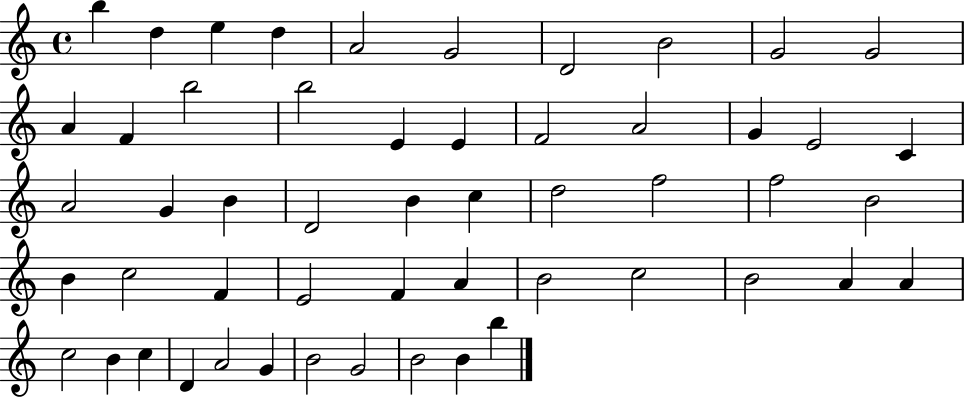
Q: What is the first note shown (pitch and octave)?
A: B5